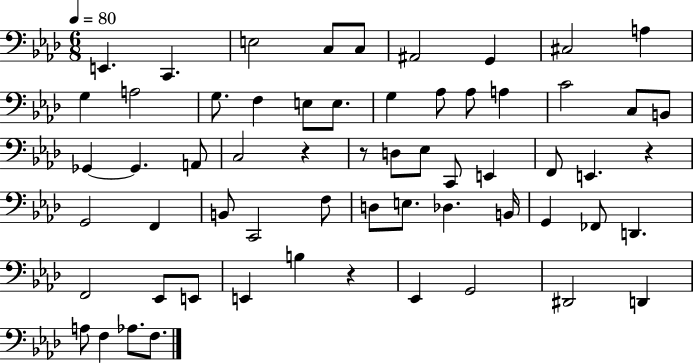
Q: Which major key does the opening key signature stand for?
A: Ab major